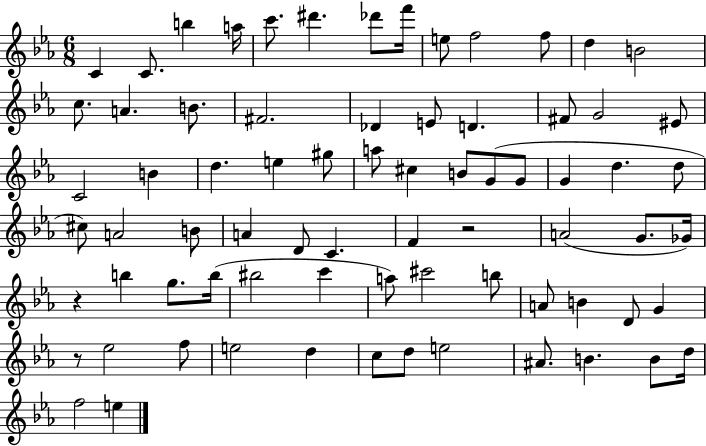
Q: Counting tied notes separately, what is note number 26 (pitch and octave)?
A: D5